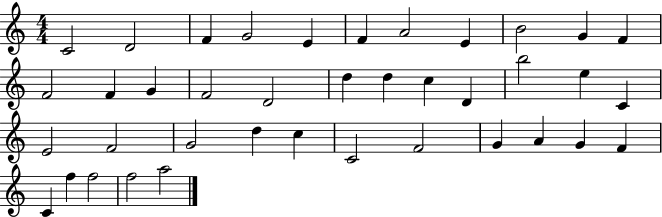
{
  \clef treble
  \numericTimeSignature
  \time 4/4
  \key c \major
  c'2 d'2 | f'4 g'2 e'4 | f'4 a'2 e'4 | b'2 g'4 f'4 | \break f'2 f'4 g'4 | f'2 d'2 | d''4 d''4 c''4 d'4 | b''2 e''4 c'4 | \break e'2 f'2 | g'2 d''4 c''4 | c'2 f'2 | g'4 a'4 g'4 f'4 | \break c'4 f''4 f''2 | f''2 a''2 | \bar "|."
}